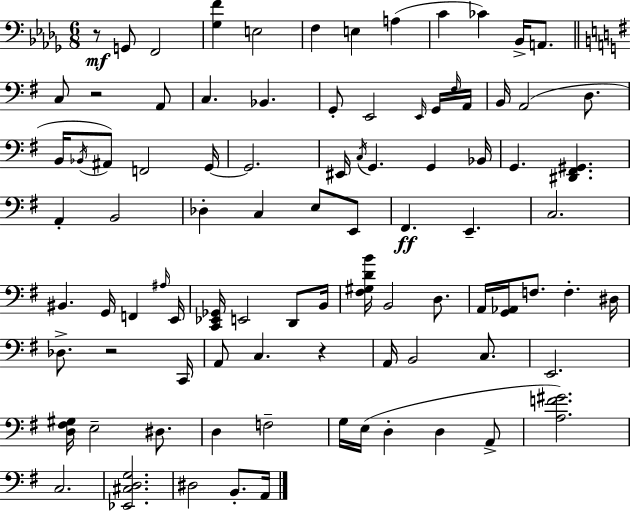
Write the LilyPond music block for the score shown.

{
  \clef bass
  \numericTimeSignature
  \time 6/8
  \key bes \minor
  r8\mf g,8 f,2 | <ges f'>4 e2 | f4 e4 a4( | c'4 ces'4) bes,16-> a,8. | \break \bar "||" \break \key g \major c8 r2 a,8 | c4. bes,4. | g,8-. e,2 \grace { e,16 } g,16 \grace { fis16 } a,16 | b,16 a,2( d8. | \break b,16 \acciaccatura { bes,16 }) ais,8 f,2 g,16~ | g,2. | eis,16 \acciaccatura { c16 } g,4. g,4 bes,16 | g,4. <dis, fis, gis,>4. | \break a,4-. b,2 | des4-. c4 e8 e,8 | fis,4.\ff e,4.-- | c2. | \break bis,4. g,16 f,4 \grace { ais16 } e,16 | <c, ees, ges,>16 e,2 d,8 b,16 | <fis gis d' b'>16 b,2 d8. | a,16 <g, aes,>16 f8. f4.-. dis16 | \break des8.-> r2 c,16 | a,8 c4. r4 | a,16 b,2 c8. | e,2. | \break <d fis gis>16 e2-- dis8. | d4 f2-- | g16 e16( d4-. d4 a,8-> | <a f' gis'>2.) | \break c2. | <ees, cis d g>2. | dis2 b,8.-. a,16 | \bar "|."
}